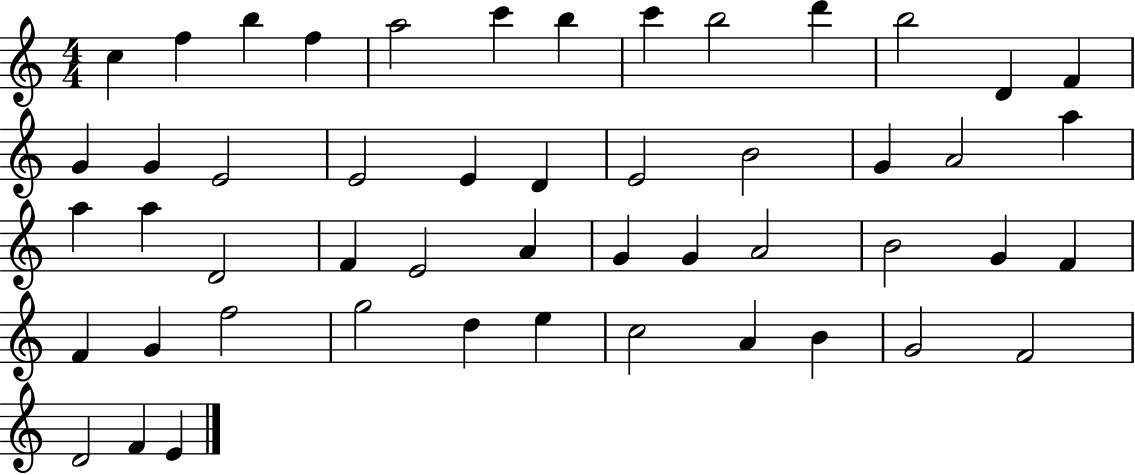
C5/q F5/q B5/q F5/q A5/h C6/q B5/q C6/q B5/h D6/q B5/h D4/q F4/q G4/q G4/q E4/h E4/h E4/q D4/q E4/h B4/h G4/q A4/h A5/q A5/q A5/q D4/h F4/q E4/h A4/q G4/q G4/q A4/h B4/h G4/q F4/q F4/q G4/q F5/h G5/h D5/q E5/q C5/h A4/q B4/q G4/h F4/h D4/h F4/q E4/q